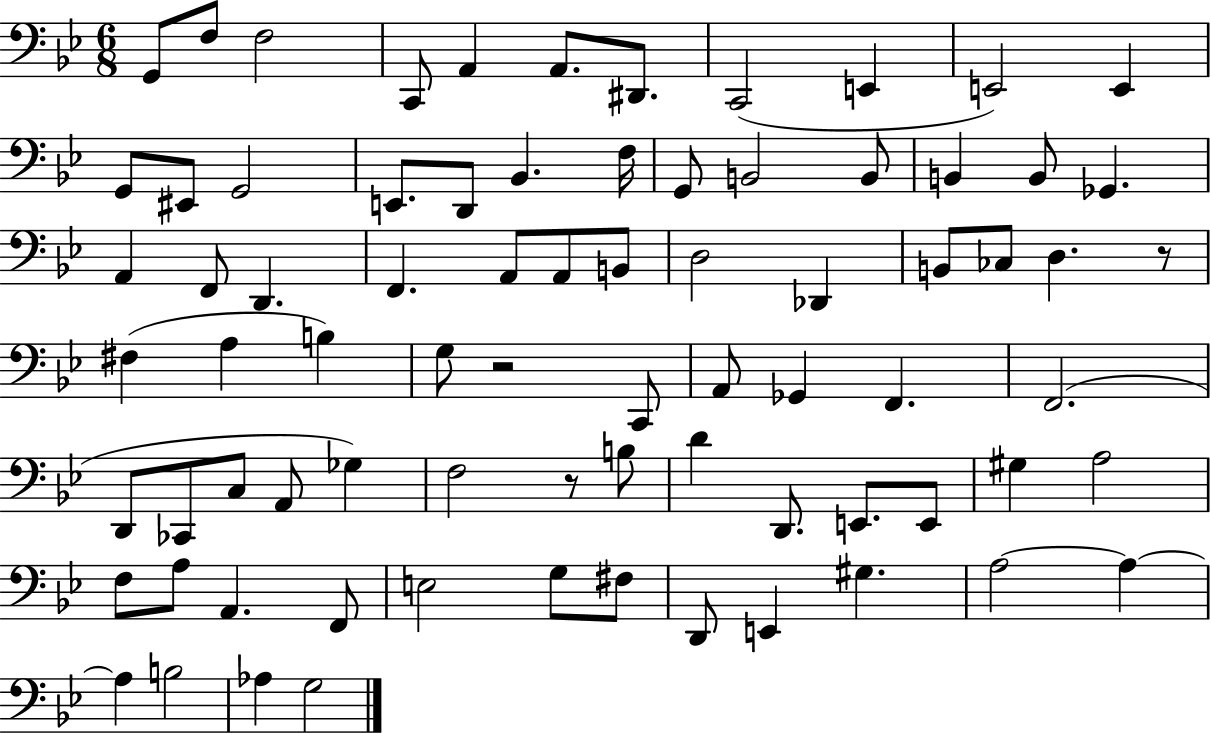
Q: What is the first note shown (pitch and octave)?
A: G2